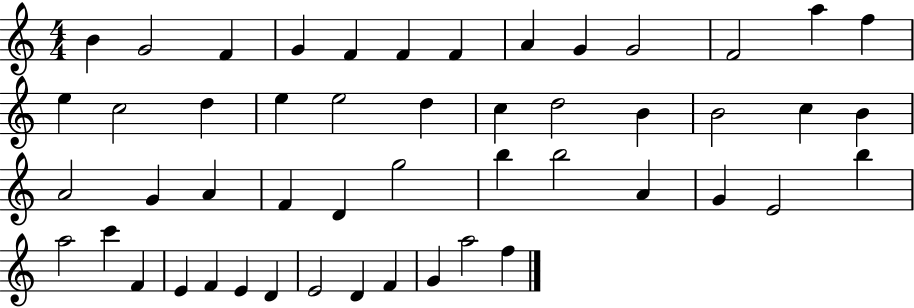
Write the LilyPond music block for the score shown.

{
  \clef treble
  \numericTimeSignature
  \time 4/4
  \key c \major
  b'4 g'2 f'4 | g'4 f'4 f'4 f'4 | a'4 g'4 g'2 | f'2 a''4 f''4 | \break e''4 c''2 d''4 | e''4 e''2 d''4 | c''4 d''2 b'4 | b'2 c''4 b'4 | \break a'2 g'4 a'4 | f'4 d'4 g''2 | b''4 b''2 a'4 | g'4 e'2 b''4 | \break a''2 c'''4 f'4 | e'4 f'4 e'4 d'4 | e'2 d'4 f'4 | g'4 a''2 f''4 | \break \bar "|."
}